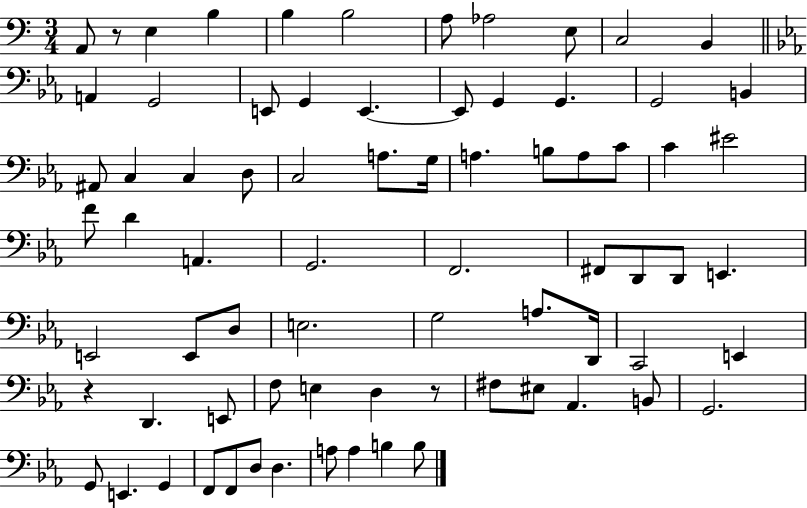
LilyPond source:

{
  \clef bass
  \numericTimeSignature
  \time 3/4
  \key c \major
  a,8 r8 e4 b4 | b4 b2 | a8 aes2 e8 | c2 b,4 | \break \bar "||" \break \key c \minor a,4 g,2 | e,8 g,4 e,4.~ | e,8 g,4 g,4. | g,2 b,4 | \break ais,8 c4 c4 d8 | c2 a8. g16 | a4. b8 a8 c'8 | c'4 eis'2 | \break f'8 d'4 a,4. | g,2. | f,2. | fis,8 d,8 d,8 e,4. | \break e,2 e,8 d8 | e2. | g2 a8. d,16 | c,2 e,4 | \break r4 d,4. e,8 | f8 e4 d4 r8 | fis8 eis8 aes,4. b,8 | g,2. | \break g,8 e,4. g,4 | f,8 f,8 d8 d4. | a8 a4 b4 b8 | \bar "|."
}